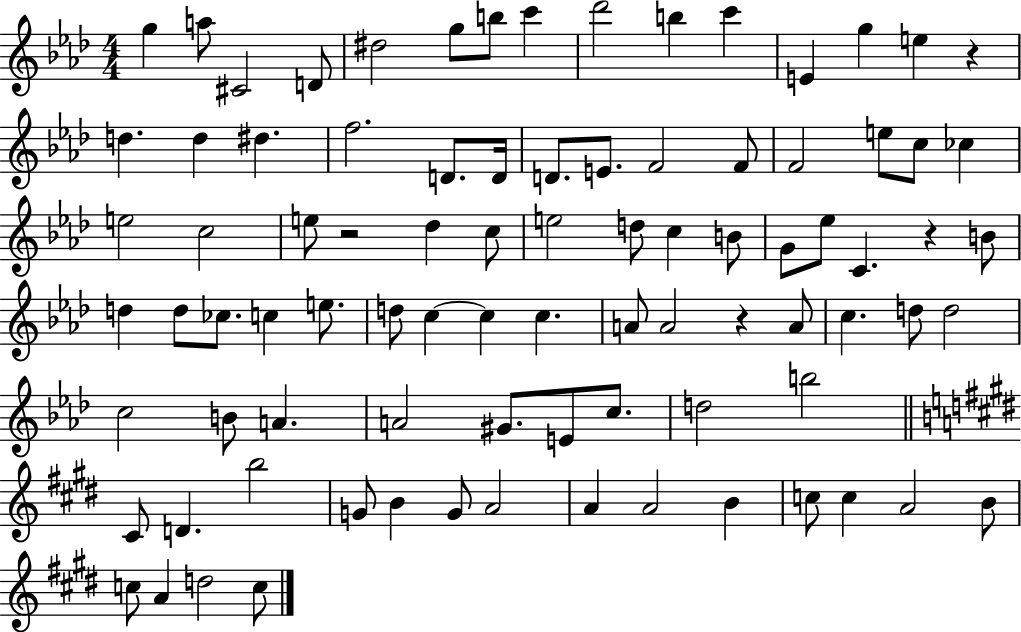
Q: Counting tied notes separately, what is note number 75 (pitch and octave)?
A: B4